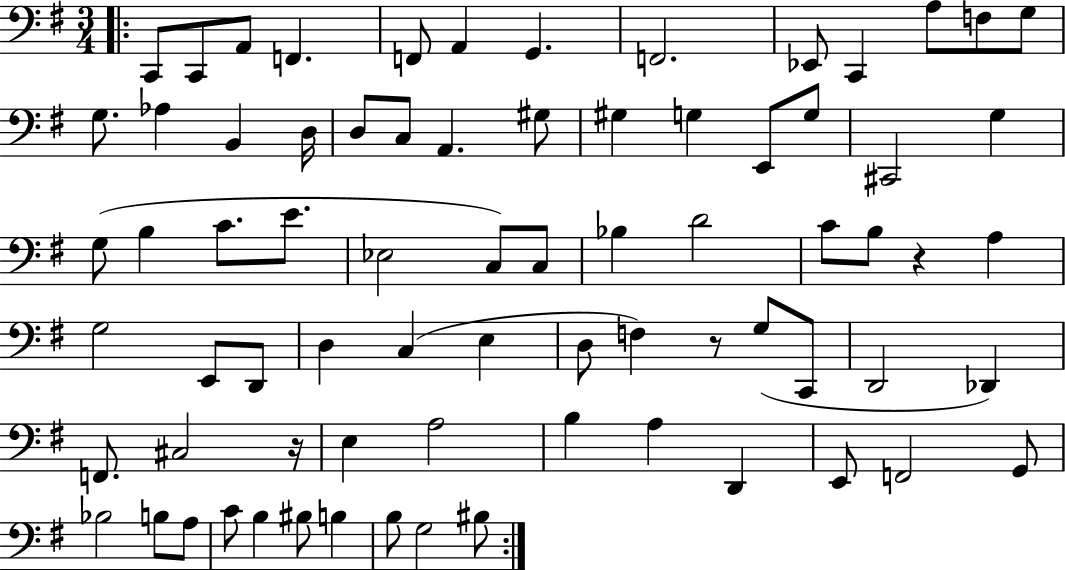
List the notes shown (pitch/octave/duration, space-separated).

C2/e C2/e A2/e F2/q. F2/e A2/q G2/q. F2/h. Eb2/e C2/q A3/e F3/e G3/e G3/e. Ab3/q B2/q D3/s D3/e C3/e A2/q. G#3/e G#3/q G3/q E2/e G3/e C#2/h G3/q G3/e B3/q C4/e. E4/e. Eb3/h C3/e C3/e Bb3/q D4/h C4/e B3/e R/q A3/q G3/h E2/e D2/e D3/q C3/q E3/q D3/e F3/q R/e G3/e C2/e D2/h Db2/q F2/e. C#3/h R/s E3/q A3/h B3/q A3/q D2/q E2/e F2/h G2/e Bb3/h B3/e A3/e C4/e B3/q B#3/e B3/q B3/e G3/h B#3/e